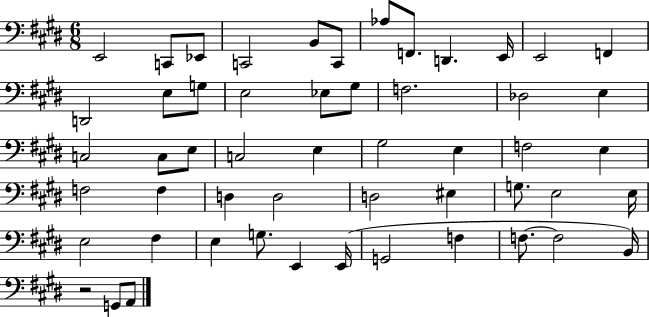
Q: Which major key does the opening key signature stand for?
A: E major